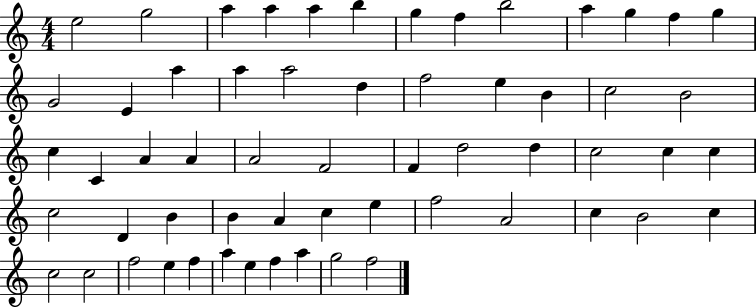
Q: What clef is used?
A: treble